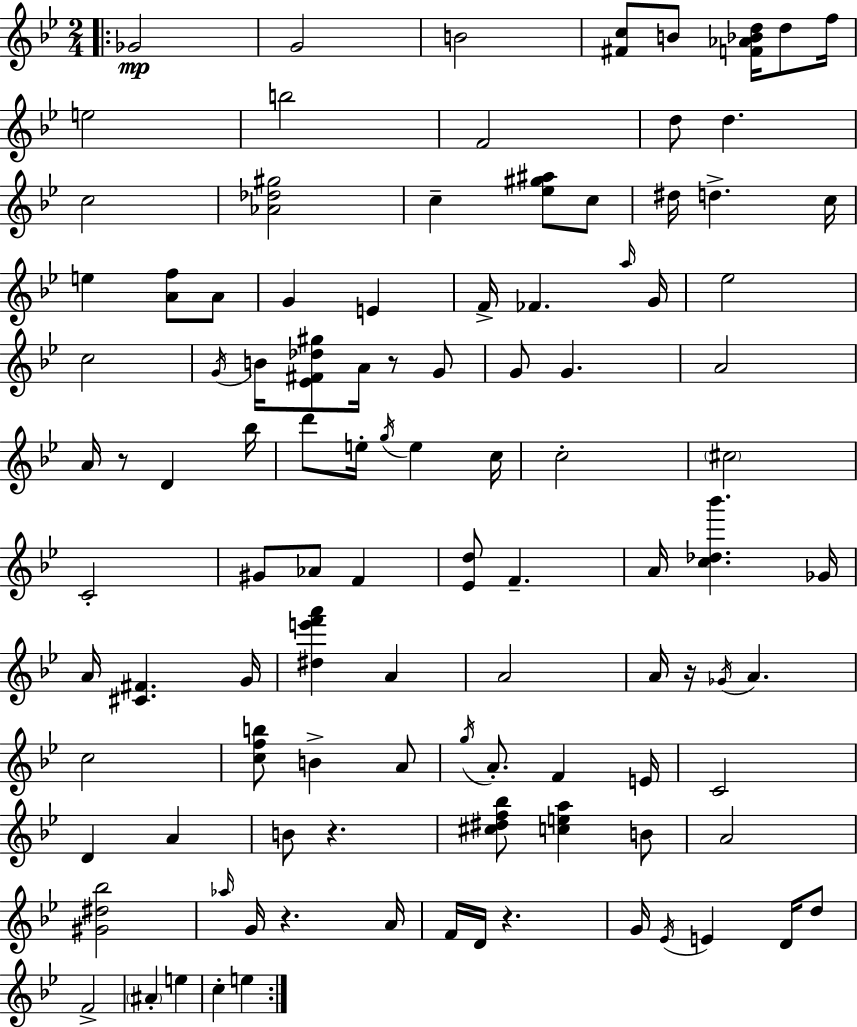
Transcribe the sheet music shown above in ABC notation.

X:1
T:
M:2/4
L:1/8
K:Bb
|: !mp!_G4 | G4 | =B4 | [^Fc] =B [=F_A_Bd]/2 d =f/2 |
=e4 | =b4 | F4 | d d3 |
c4 | [_A_d^g]4 | !tenuto!c2 [e^g^a] c | ^d/2 !accent!=d3 c/2 |
=e2 [Af] A | G2 =E2 | !accent!F/2 _F3 {a/2} G/2 | e4 |
c4 | {/G/2} =B/2 [E^F_d^g] A/2 z =G | G G3 | A4 |
A/2 z D2 b/2 | d' .=e/2 {/g/2} =e2 c/2 | .c4 | ^c4 |
.C4 | ^G _A F2 | [Ed] !tenuto!F3 | A/2 [c_db']3 _G/2 |
A/2 [^C^F]3 G/2 | [^d=e'f'a']2 A2 | A4 | A/2 z/2 {/_G/2} A3 |
c4 | [cf=b] !accent!=B2 A | {/g/2} .A3/2 F2 =E/2 | C4 |
D2 A2 | =B z3 | [^c^dfb] [=c=ea]2 =B | A4 |
[^G^db]4 | {_a/2} G/2 z3 =A/2 | F/2 D/2 z3 | G/2 {/E/2} =E2 D/2 d |
!accent!F4 | .^A2 =e2 | .c2 =e2 :|